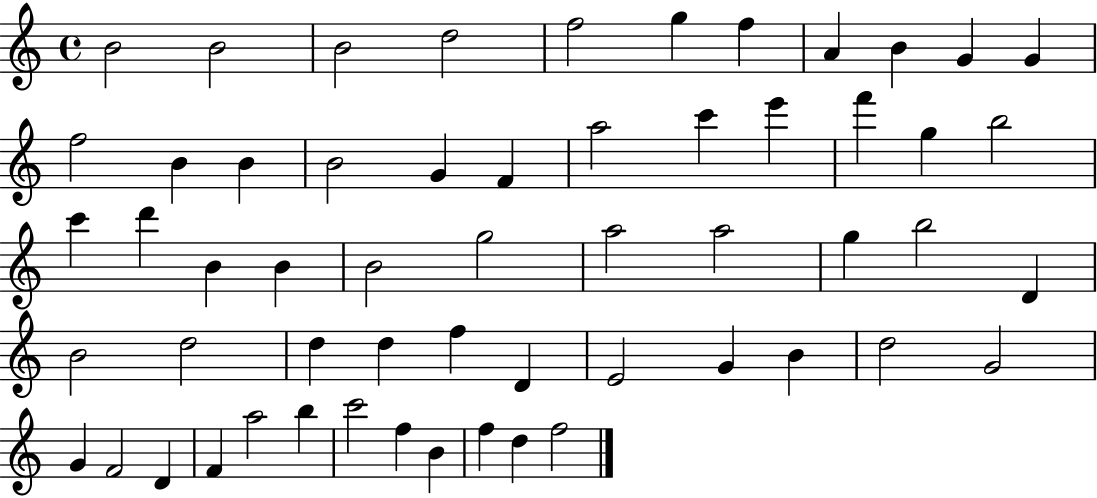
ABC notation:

X:1
T:
M:C
L:1/8
K:C
B4 B4 | B4 d4 | f4 g2 f2 | A2 B2 G2 G2 |
f4 B2 B2 | B4 G2 F2 | a4 c'2 e'2 | f'2 g2 b4 |
c'2 d'2 B2 B2 | B4 g4 | a4 a4 | g2 b4 D2 |
B4 d4 | d2 d2 f2 D2 | E4 G2 B2 | d4 G4 |
G2 F4 D2 | F2 a4 b2 | c'4 f2 B2 | f2 d2 f4 |]